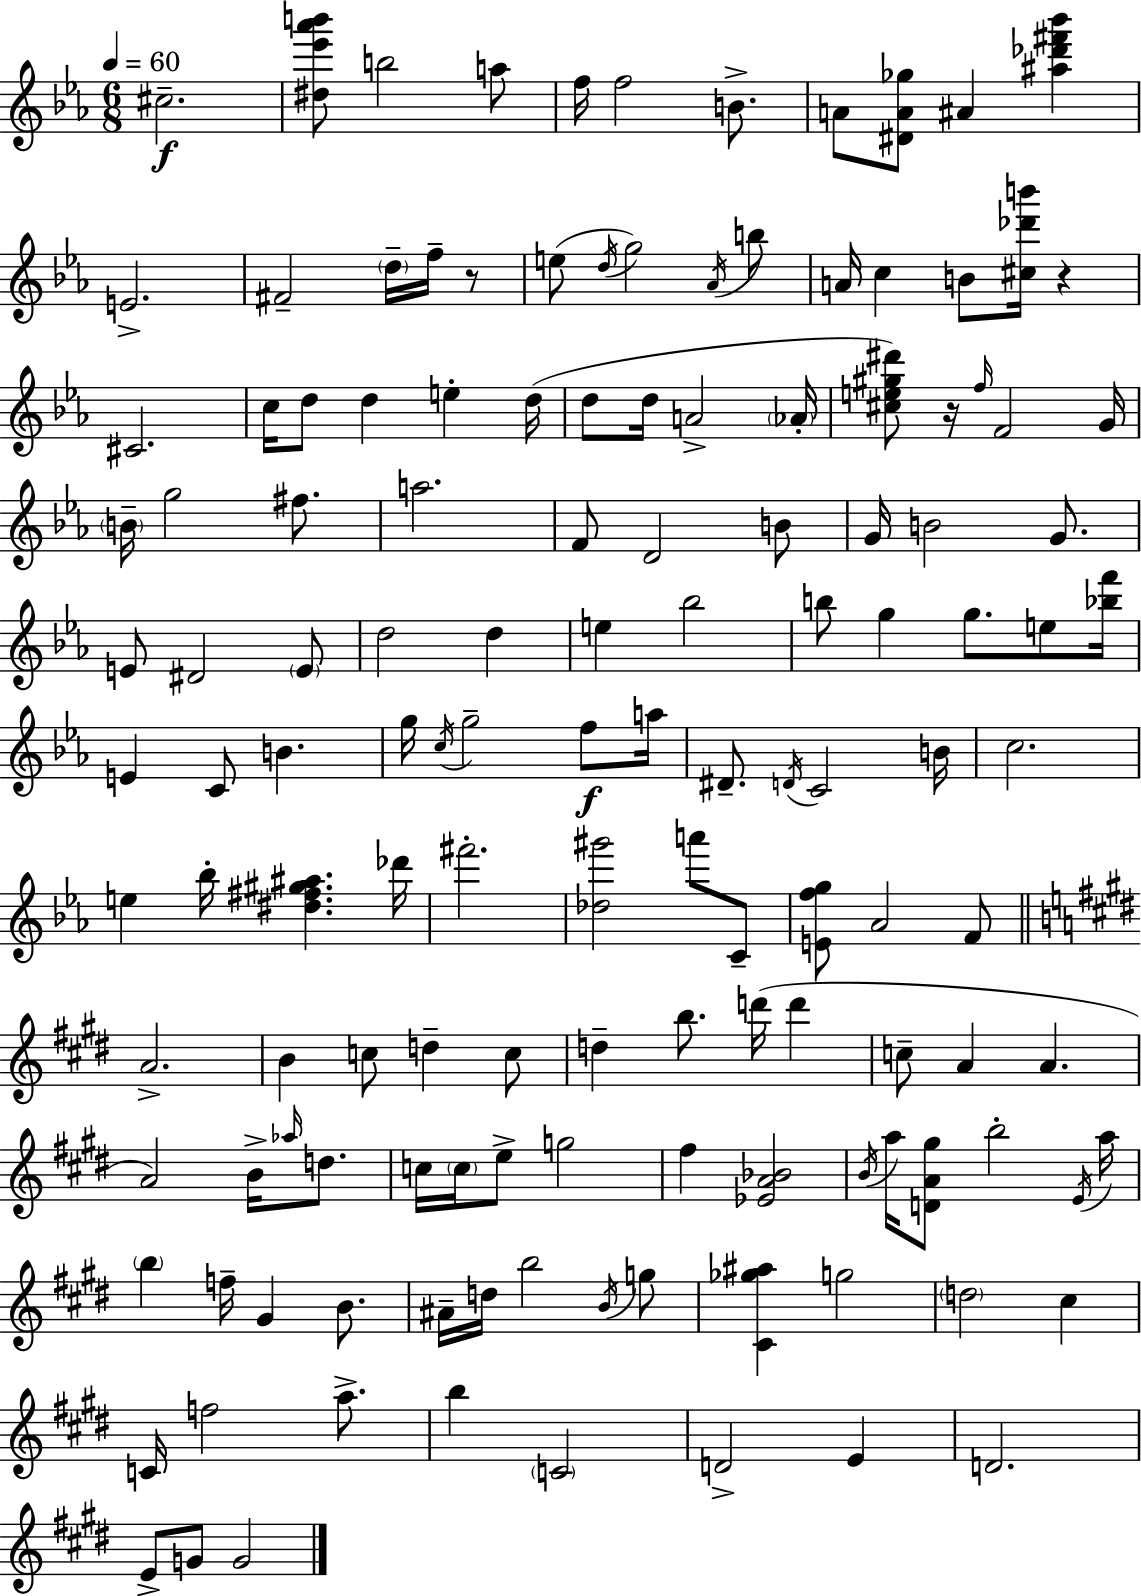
{
  \clef treble
  \numericTimeSignature
  \time 6/8
  \key ees \major
  \tempo 4 = 60
  cis''2.--\f | <dis'' ees''' aes''' b'''>8 b''2 a''8 | f''16 f''2 b'8.-> | a'8 <dis' a' ges''>8 ais'4 <ais'' des''' fis''' bes'''>4 | \break e'2.-> | fis'2-- \parenthesize d''16-- f''16-- r8 | e''8( \acciaccatura { d''16 } g''2) \acciaccatura { aes'16 } b''8 | a'16 c''4 b'8 <cis'' des''' b'''>16 r4 | \break cis'2. | c''16 d''8 d''4 e''4-. d''16( | d''8 d''16 a'2-> \parenthesize aes'16-. | <cis'' e'' gis'' dis'''>8) r16 \grace { f''16 } f'2 g'16 | \break \parenthesize b'16-- g''2 fis''8. | a''2. | f'8 d'2 b'8 | g'16 b'2 g'8. | \break e'8 dis'2 \parenthesize e'8 | d''2 d''4 | e''4 bes''2 | b''8 g''4 g''8. e''8 <bes'' f'''>16 | \break e'4 c'8 b'4. | g''16 \acciaccatura { c''16 } g''2-- f''8\f a''16 | dis'8.-- \acciaccatura { d'16 } c'2 b'16 | c''2. | \break e''4 bes''16-. <dis'' fis'' gis'' ais''>4. des'''16 | fis'''2.-. | <des'' gis'''>2 a'''8 c'8-- | <e' f'' g''>8 aes'2 f'8 | \break \bar "||" \break \key e \major a'2.-> | b'4 c''8 d''4-- c''8 | d''4-- b''8. d'''16( d'''4 | c''8-- a'4 a'4. | \break a'2) b'16-> \grace { aes''16 } d''8. | c''16 \parenthesize c''16 e''8-> g''2 | fis''4 <ees' a' bes'>2 | \acciaccatura { b'16 } a''16 <d' a' gis''>8 b''2-. \acciaccatura { e'16 } a''16 | \break \parenthesize b''4 f''16-- gis'4 b'8. | ais'16-- d''16 b''2 \acciaccatura { b'16 } g''8 | <cis' ges'' ais''>4 g''2 | \parenthesize d''2 cis''4 | \break c'16 f''2 a''8.-> | b''4 \parenthesize c'2 | d'2-> e'4 | d'2. | \break e'8-> g'8 g'2 | \bar "|."
}